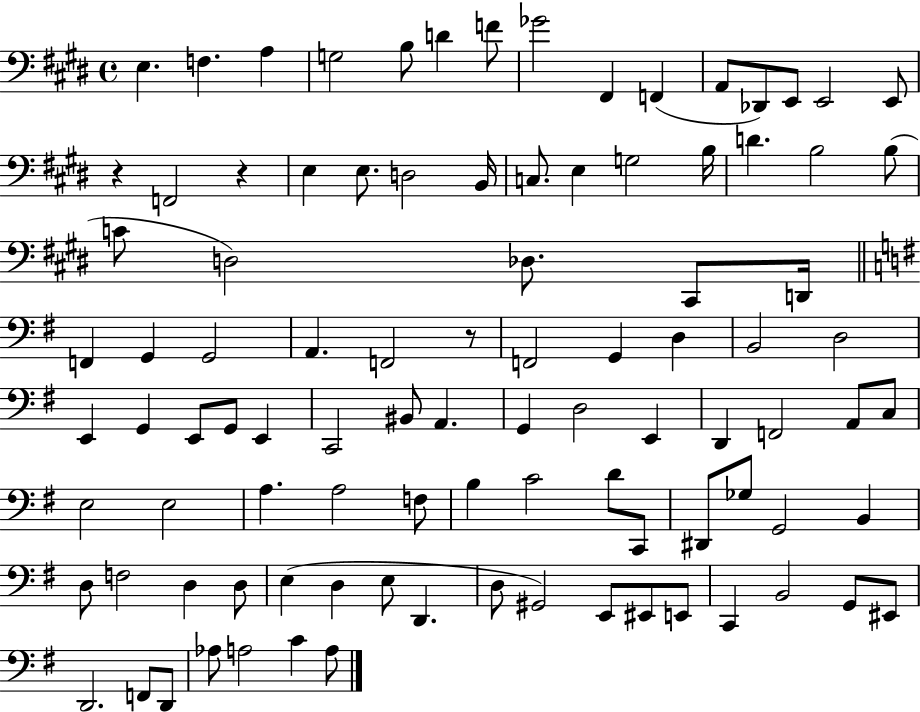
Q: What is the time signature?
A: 4/4